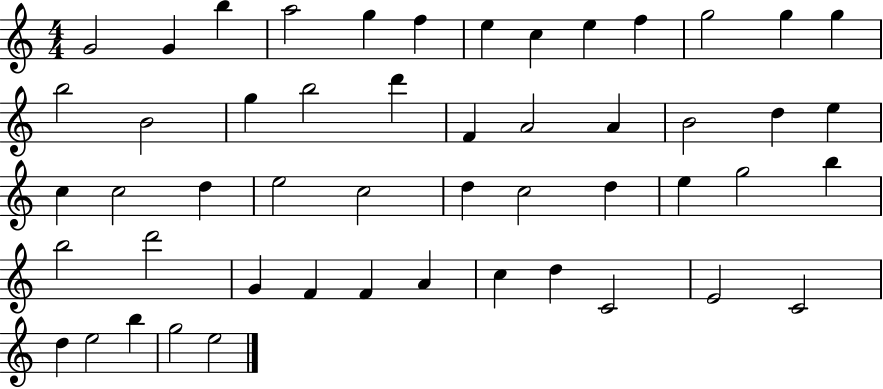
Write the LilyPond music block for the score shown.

{
  \clef treble
  \numericTimeSignature
  \time 4/4
  \key c \major
  g'2 g'4 b''4 | a''2 g''4 f''4 | e''4 c''4 e''4 f''4 | g''2 g''4 g''4 | \break b''2 b'2 | g''4 b''2 d'''4 | f'4 a'2 a'4 | b'2 d''4 e''4 | \break c''4 c''2 d''4 | e''2 c''2 | d''4 c''2 d''4 | e''4 g''2 b''4 | \break b''2 d'''2 | g'4 f'4 f'4 a'4 | c''4 d''4 c'2 | e'2 c'2 | \break d''4 e''2 b''4 | g''2 e''2 | \bar "|."
}